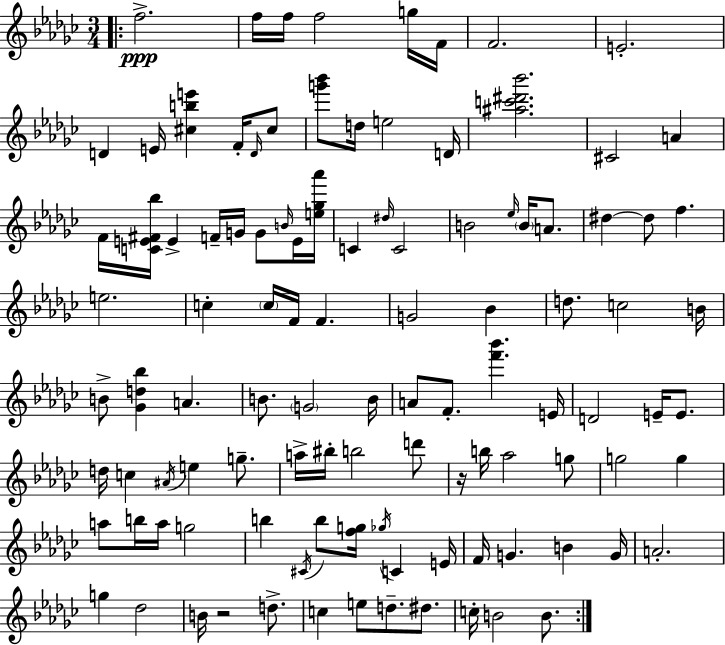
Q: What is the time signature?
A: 3/4